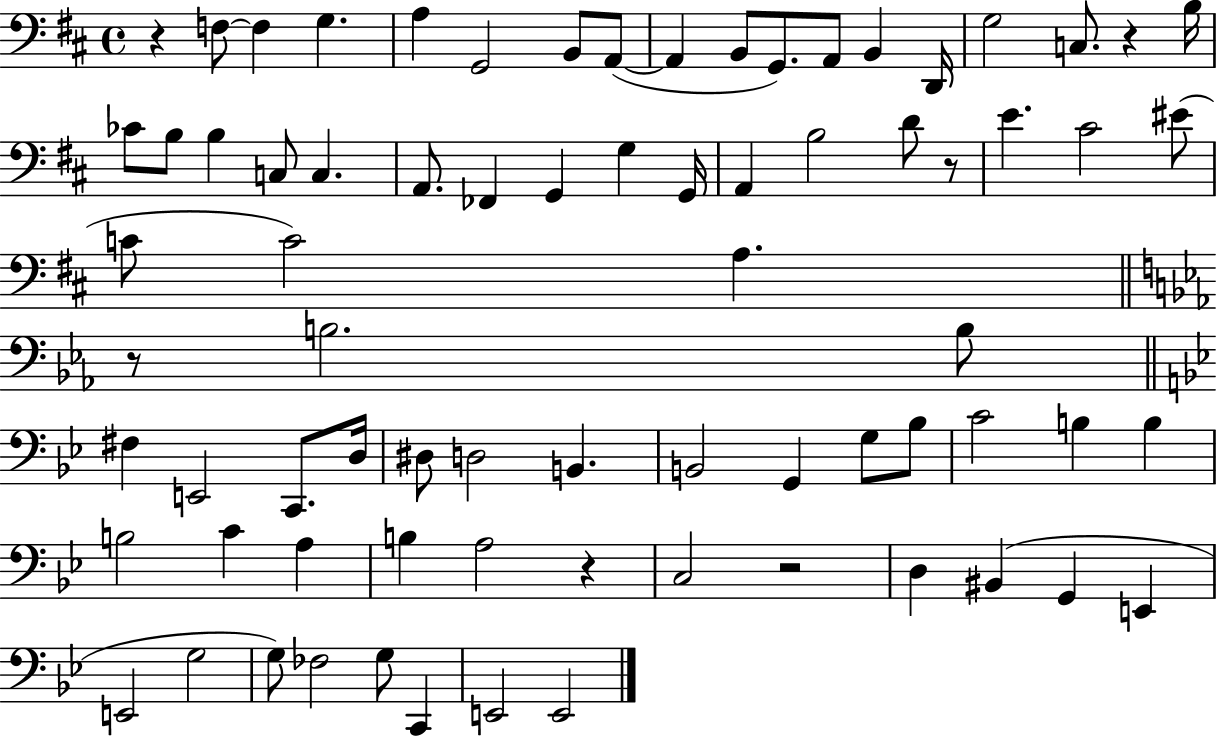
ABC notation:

X:1
T:
M:C
L:1/8
K:D clef=bass
z2 =F,- =F,2 G,3 | A,2 G,,4 B,, (A,,- | A,,2 B,, G,,3/2) A,, B,,2 D,,/2 | G,4 =C,3/2 z2 B,/2 |
_C B, B,2 =C, =C,3 | A,,3/2 _F,,2 G,,2 G,2 G,,/2 | A,,2 B,4 D z | E3 C4 (^E |
=C =C4) A,3 ||
K:Eb clef=bass
z =B,6 =B, ||
K:Gm clef=bass
^F,2 =E,,4 C,,3/2 D,/2 | ^D, =D,4 =B,,3 | =B,,4 G,,2 G, _B, | C4 =B,2 =B,2 |
=B,4 C2 A,2 | =B,2 A,4 z2 | C,4 z4 | D,2 (^B,,2 G,,2 =E,,2 |
=E,,4 G,4 | G,) _F,4 G, C,,2 | =E,,4 =E,,4 |]